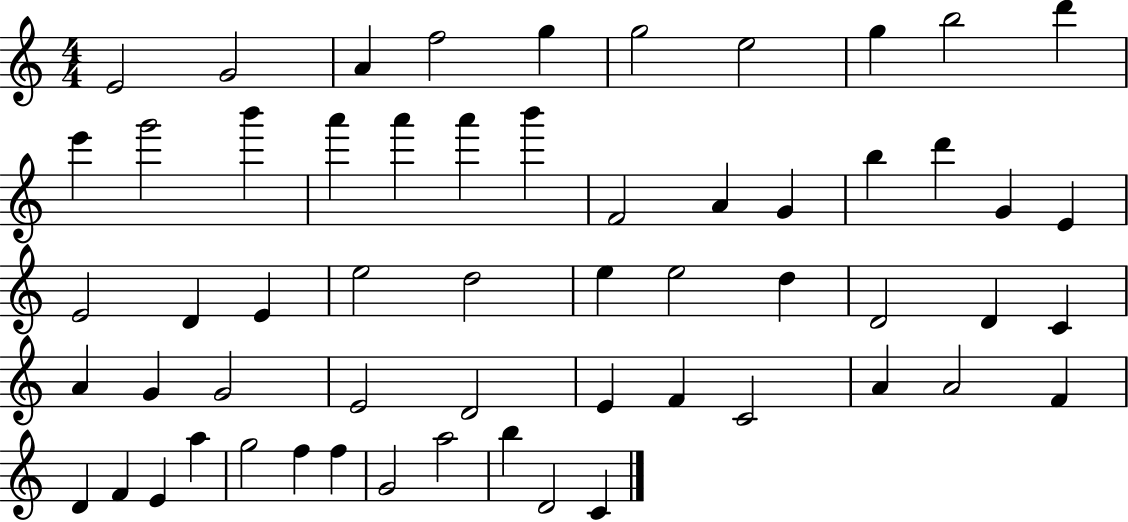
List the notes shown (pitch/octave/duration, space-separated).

E4/h G4/h A4/q F5/h G5/q G5/h E5/h G5/q B5/h D6/q E6/q G6/h B6/q A6/q A6/q A6/q B6/q F4/h A4/q G4/q B5/q D6/q G4/q E4/q E4/h D4/q E4/q E5/h D5/h E5/q E5/h D5/q D4/h D4/q C4/q A4/q G4/q G4/h E4/h D4/h E4/q F4/q C4/h A4/q A4/h F4/q D4/q F4/q E4/q A5/q G5/h F5/q F5/q G4/h A5/h B5/q D4/h C4/q